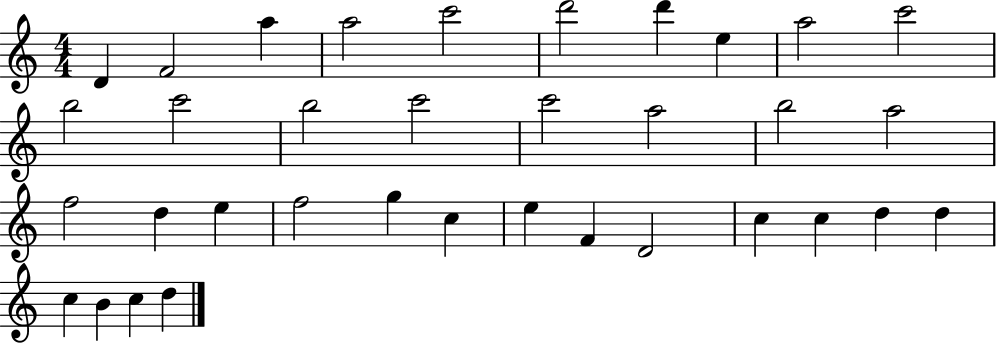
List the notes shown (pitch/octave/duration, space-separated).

D4/q F4/h A5/q A5/h C6/h D6/h D6/q E5/q A5/h C6/h B5/h C6/h B5/h C6/h C6/h A5/h B5/h A5/h F5/h D5/q E5/q F5/h G5/q C5/q E5/q F4/q D4/h C5/q C5/q D5/q D5/q C5/q B4/q C5/q D5/q